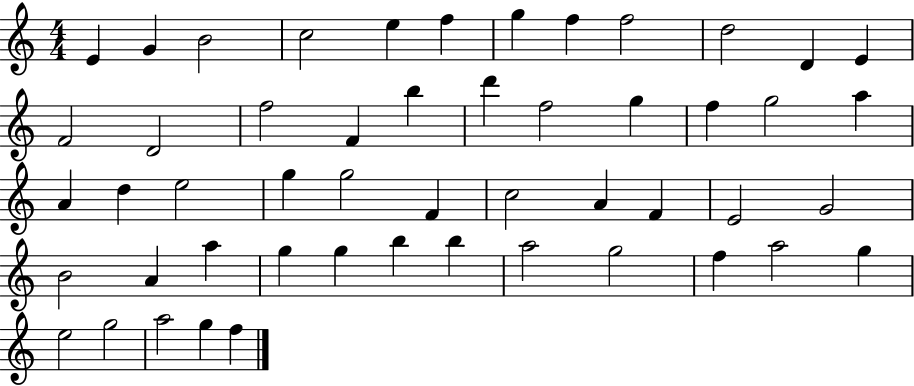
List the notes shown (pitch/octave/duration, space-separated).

E4/q G4/q B4/h C5/h E5/q F5/q G5/q F5/q F5/h D5/h D4/q E4/q F4/h D4/h F5/h F4/q B5/q D6/q F5/h G5/q F5/q G5/h A5/q A4/q D5/q E5/h G5/q G5/h F4/q C5/h A4/q F4/q E4/h G4/h B4/h A4/q A5/q G5/q G5/q B5/q B5/q A5/h G5/h F5/q A5/h G5/q E5/h G5/h A5/h G5/q F5/q